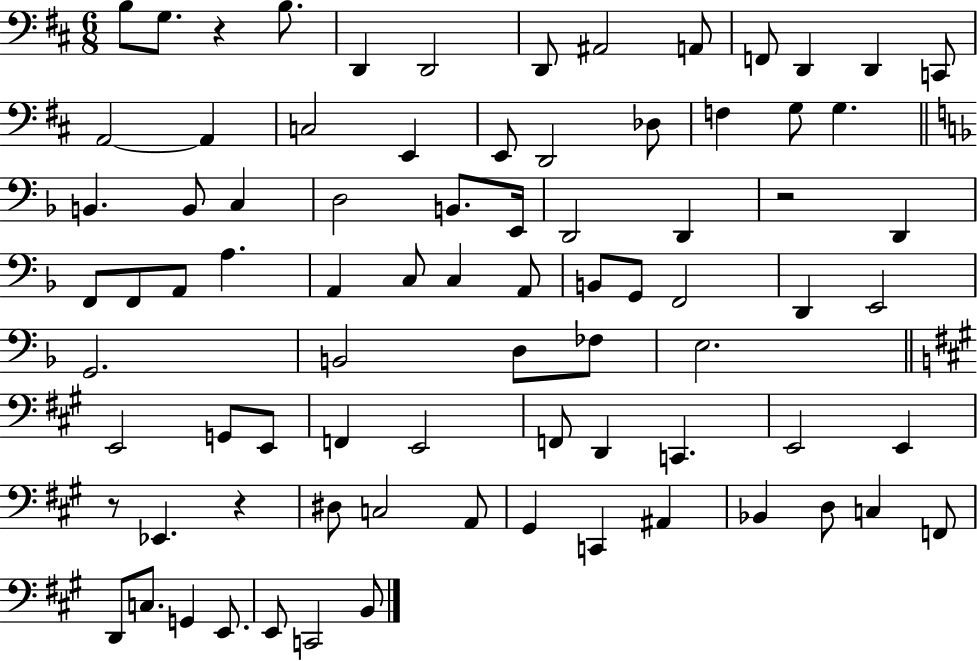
{
  \clef bass
  \numericTimeSignature
  \time 6/8
  \key d \major
  b8 g8. r4 b8. | d,4 d,2 | d,8 ais,2 a,8 | f,8 d,4 d,4 c,8 | \break a,2~ a,4 | c2 e,4 | e,8 d,2 des8 | f4 g8 g4. | \break \bar "||" \break \key d \minor b,4. b,8 c4 | d2 b,8. e,16 | d,2 d,4 | r2 d,4 | \break f,8 f,8 a,8 a4. | a,4 c8 c4 a,8 | b,8 g,8 f,2 | d,4 e,2 | \break g,2. | b,2 d8 fes8 | e2. | \bar "||" \break \key a \major e,2 g,8 e,8 | f,4 e,2 | f,8 d,4 c,4. | e,2 e,4 | \break r8 ees,4. r4 | dis8 c2 a,8 | gis,4 c,4 ais,4 | bes,4 d8 c4 f,8 | \break d,8 c8. g,4 e,8. | e,8 c,2 b,8 | \bar "|."
}